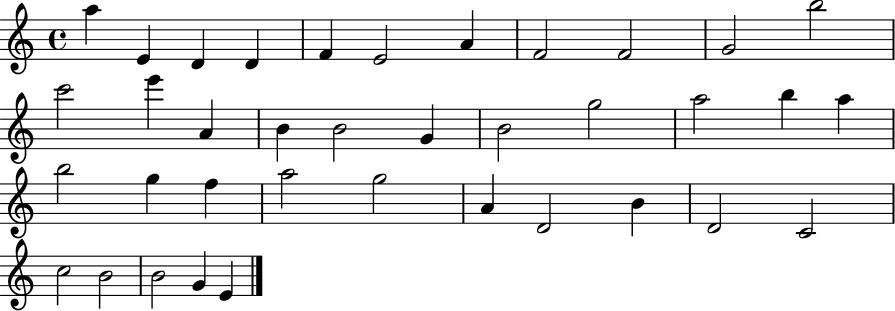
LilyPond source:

{
  \clef treble
  \time 4/4
  \defaultTimeSignature
  \key c \major
  a''4 e'4 d'4 d'4 | f'4 e'2 a'4 | f'2 f'2 | g'2 b''2 | \break c'''2 e'''4 a'4 | b'4 b'2 g'4 | b'2 g''2 | a''2 b''4 a''4 | \break b''2 g''4 f''4 | a''2 g''2 | a'4 d'2 b'4 | d'2 c'2 | \break c''2 b'2 | b'2 g'4 e'4 | \bar "|."
}